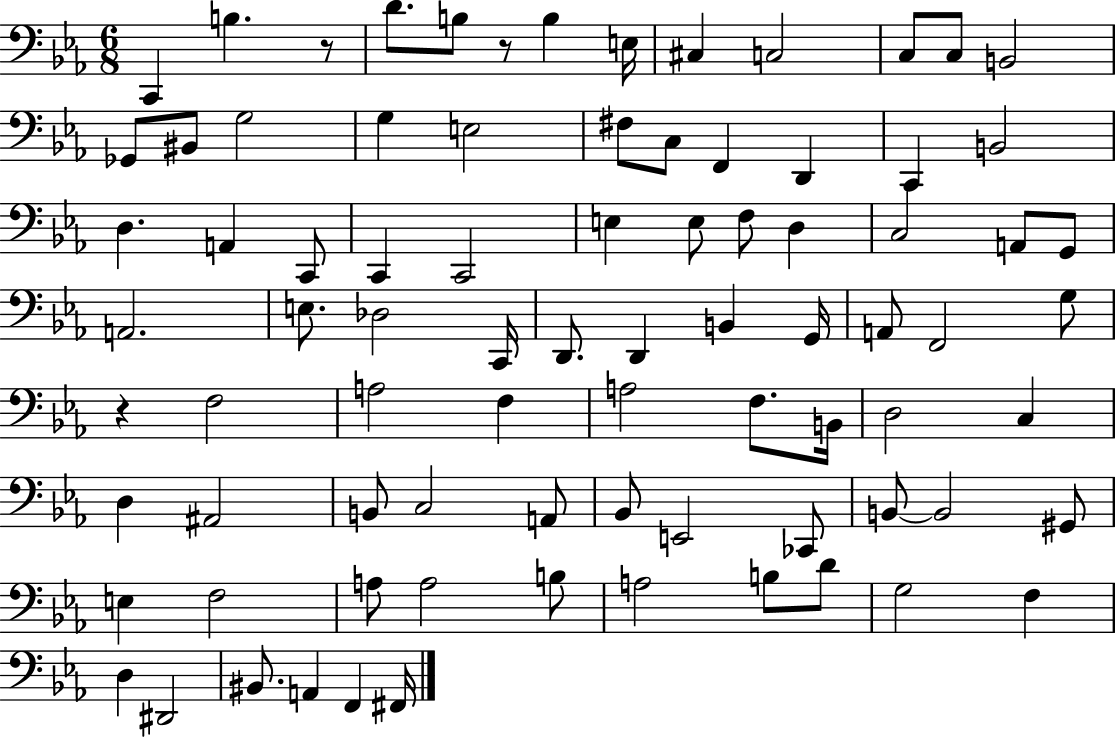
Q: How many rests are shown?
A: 3